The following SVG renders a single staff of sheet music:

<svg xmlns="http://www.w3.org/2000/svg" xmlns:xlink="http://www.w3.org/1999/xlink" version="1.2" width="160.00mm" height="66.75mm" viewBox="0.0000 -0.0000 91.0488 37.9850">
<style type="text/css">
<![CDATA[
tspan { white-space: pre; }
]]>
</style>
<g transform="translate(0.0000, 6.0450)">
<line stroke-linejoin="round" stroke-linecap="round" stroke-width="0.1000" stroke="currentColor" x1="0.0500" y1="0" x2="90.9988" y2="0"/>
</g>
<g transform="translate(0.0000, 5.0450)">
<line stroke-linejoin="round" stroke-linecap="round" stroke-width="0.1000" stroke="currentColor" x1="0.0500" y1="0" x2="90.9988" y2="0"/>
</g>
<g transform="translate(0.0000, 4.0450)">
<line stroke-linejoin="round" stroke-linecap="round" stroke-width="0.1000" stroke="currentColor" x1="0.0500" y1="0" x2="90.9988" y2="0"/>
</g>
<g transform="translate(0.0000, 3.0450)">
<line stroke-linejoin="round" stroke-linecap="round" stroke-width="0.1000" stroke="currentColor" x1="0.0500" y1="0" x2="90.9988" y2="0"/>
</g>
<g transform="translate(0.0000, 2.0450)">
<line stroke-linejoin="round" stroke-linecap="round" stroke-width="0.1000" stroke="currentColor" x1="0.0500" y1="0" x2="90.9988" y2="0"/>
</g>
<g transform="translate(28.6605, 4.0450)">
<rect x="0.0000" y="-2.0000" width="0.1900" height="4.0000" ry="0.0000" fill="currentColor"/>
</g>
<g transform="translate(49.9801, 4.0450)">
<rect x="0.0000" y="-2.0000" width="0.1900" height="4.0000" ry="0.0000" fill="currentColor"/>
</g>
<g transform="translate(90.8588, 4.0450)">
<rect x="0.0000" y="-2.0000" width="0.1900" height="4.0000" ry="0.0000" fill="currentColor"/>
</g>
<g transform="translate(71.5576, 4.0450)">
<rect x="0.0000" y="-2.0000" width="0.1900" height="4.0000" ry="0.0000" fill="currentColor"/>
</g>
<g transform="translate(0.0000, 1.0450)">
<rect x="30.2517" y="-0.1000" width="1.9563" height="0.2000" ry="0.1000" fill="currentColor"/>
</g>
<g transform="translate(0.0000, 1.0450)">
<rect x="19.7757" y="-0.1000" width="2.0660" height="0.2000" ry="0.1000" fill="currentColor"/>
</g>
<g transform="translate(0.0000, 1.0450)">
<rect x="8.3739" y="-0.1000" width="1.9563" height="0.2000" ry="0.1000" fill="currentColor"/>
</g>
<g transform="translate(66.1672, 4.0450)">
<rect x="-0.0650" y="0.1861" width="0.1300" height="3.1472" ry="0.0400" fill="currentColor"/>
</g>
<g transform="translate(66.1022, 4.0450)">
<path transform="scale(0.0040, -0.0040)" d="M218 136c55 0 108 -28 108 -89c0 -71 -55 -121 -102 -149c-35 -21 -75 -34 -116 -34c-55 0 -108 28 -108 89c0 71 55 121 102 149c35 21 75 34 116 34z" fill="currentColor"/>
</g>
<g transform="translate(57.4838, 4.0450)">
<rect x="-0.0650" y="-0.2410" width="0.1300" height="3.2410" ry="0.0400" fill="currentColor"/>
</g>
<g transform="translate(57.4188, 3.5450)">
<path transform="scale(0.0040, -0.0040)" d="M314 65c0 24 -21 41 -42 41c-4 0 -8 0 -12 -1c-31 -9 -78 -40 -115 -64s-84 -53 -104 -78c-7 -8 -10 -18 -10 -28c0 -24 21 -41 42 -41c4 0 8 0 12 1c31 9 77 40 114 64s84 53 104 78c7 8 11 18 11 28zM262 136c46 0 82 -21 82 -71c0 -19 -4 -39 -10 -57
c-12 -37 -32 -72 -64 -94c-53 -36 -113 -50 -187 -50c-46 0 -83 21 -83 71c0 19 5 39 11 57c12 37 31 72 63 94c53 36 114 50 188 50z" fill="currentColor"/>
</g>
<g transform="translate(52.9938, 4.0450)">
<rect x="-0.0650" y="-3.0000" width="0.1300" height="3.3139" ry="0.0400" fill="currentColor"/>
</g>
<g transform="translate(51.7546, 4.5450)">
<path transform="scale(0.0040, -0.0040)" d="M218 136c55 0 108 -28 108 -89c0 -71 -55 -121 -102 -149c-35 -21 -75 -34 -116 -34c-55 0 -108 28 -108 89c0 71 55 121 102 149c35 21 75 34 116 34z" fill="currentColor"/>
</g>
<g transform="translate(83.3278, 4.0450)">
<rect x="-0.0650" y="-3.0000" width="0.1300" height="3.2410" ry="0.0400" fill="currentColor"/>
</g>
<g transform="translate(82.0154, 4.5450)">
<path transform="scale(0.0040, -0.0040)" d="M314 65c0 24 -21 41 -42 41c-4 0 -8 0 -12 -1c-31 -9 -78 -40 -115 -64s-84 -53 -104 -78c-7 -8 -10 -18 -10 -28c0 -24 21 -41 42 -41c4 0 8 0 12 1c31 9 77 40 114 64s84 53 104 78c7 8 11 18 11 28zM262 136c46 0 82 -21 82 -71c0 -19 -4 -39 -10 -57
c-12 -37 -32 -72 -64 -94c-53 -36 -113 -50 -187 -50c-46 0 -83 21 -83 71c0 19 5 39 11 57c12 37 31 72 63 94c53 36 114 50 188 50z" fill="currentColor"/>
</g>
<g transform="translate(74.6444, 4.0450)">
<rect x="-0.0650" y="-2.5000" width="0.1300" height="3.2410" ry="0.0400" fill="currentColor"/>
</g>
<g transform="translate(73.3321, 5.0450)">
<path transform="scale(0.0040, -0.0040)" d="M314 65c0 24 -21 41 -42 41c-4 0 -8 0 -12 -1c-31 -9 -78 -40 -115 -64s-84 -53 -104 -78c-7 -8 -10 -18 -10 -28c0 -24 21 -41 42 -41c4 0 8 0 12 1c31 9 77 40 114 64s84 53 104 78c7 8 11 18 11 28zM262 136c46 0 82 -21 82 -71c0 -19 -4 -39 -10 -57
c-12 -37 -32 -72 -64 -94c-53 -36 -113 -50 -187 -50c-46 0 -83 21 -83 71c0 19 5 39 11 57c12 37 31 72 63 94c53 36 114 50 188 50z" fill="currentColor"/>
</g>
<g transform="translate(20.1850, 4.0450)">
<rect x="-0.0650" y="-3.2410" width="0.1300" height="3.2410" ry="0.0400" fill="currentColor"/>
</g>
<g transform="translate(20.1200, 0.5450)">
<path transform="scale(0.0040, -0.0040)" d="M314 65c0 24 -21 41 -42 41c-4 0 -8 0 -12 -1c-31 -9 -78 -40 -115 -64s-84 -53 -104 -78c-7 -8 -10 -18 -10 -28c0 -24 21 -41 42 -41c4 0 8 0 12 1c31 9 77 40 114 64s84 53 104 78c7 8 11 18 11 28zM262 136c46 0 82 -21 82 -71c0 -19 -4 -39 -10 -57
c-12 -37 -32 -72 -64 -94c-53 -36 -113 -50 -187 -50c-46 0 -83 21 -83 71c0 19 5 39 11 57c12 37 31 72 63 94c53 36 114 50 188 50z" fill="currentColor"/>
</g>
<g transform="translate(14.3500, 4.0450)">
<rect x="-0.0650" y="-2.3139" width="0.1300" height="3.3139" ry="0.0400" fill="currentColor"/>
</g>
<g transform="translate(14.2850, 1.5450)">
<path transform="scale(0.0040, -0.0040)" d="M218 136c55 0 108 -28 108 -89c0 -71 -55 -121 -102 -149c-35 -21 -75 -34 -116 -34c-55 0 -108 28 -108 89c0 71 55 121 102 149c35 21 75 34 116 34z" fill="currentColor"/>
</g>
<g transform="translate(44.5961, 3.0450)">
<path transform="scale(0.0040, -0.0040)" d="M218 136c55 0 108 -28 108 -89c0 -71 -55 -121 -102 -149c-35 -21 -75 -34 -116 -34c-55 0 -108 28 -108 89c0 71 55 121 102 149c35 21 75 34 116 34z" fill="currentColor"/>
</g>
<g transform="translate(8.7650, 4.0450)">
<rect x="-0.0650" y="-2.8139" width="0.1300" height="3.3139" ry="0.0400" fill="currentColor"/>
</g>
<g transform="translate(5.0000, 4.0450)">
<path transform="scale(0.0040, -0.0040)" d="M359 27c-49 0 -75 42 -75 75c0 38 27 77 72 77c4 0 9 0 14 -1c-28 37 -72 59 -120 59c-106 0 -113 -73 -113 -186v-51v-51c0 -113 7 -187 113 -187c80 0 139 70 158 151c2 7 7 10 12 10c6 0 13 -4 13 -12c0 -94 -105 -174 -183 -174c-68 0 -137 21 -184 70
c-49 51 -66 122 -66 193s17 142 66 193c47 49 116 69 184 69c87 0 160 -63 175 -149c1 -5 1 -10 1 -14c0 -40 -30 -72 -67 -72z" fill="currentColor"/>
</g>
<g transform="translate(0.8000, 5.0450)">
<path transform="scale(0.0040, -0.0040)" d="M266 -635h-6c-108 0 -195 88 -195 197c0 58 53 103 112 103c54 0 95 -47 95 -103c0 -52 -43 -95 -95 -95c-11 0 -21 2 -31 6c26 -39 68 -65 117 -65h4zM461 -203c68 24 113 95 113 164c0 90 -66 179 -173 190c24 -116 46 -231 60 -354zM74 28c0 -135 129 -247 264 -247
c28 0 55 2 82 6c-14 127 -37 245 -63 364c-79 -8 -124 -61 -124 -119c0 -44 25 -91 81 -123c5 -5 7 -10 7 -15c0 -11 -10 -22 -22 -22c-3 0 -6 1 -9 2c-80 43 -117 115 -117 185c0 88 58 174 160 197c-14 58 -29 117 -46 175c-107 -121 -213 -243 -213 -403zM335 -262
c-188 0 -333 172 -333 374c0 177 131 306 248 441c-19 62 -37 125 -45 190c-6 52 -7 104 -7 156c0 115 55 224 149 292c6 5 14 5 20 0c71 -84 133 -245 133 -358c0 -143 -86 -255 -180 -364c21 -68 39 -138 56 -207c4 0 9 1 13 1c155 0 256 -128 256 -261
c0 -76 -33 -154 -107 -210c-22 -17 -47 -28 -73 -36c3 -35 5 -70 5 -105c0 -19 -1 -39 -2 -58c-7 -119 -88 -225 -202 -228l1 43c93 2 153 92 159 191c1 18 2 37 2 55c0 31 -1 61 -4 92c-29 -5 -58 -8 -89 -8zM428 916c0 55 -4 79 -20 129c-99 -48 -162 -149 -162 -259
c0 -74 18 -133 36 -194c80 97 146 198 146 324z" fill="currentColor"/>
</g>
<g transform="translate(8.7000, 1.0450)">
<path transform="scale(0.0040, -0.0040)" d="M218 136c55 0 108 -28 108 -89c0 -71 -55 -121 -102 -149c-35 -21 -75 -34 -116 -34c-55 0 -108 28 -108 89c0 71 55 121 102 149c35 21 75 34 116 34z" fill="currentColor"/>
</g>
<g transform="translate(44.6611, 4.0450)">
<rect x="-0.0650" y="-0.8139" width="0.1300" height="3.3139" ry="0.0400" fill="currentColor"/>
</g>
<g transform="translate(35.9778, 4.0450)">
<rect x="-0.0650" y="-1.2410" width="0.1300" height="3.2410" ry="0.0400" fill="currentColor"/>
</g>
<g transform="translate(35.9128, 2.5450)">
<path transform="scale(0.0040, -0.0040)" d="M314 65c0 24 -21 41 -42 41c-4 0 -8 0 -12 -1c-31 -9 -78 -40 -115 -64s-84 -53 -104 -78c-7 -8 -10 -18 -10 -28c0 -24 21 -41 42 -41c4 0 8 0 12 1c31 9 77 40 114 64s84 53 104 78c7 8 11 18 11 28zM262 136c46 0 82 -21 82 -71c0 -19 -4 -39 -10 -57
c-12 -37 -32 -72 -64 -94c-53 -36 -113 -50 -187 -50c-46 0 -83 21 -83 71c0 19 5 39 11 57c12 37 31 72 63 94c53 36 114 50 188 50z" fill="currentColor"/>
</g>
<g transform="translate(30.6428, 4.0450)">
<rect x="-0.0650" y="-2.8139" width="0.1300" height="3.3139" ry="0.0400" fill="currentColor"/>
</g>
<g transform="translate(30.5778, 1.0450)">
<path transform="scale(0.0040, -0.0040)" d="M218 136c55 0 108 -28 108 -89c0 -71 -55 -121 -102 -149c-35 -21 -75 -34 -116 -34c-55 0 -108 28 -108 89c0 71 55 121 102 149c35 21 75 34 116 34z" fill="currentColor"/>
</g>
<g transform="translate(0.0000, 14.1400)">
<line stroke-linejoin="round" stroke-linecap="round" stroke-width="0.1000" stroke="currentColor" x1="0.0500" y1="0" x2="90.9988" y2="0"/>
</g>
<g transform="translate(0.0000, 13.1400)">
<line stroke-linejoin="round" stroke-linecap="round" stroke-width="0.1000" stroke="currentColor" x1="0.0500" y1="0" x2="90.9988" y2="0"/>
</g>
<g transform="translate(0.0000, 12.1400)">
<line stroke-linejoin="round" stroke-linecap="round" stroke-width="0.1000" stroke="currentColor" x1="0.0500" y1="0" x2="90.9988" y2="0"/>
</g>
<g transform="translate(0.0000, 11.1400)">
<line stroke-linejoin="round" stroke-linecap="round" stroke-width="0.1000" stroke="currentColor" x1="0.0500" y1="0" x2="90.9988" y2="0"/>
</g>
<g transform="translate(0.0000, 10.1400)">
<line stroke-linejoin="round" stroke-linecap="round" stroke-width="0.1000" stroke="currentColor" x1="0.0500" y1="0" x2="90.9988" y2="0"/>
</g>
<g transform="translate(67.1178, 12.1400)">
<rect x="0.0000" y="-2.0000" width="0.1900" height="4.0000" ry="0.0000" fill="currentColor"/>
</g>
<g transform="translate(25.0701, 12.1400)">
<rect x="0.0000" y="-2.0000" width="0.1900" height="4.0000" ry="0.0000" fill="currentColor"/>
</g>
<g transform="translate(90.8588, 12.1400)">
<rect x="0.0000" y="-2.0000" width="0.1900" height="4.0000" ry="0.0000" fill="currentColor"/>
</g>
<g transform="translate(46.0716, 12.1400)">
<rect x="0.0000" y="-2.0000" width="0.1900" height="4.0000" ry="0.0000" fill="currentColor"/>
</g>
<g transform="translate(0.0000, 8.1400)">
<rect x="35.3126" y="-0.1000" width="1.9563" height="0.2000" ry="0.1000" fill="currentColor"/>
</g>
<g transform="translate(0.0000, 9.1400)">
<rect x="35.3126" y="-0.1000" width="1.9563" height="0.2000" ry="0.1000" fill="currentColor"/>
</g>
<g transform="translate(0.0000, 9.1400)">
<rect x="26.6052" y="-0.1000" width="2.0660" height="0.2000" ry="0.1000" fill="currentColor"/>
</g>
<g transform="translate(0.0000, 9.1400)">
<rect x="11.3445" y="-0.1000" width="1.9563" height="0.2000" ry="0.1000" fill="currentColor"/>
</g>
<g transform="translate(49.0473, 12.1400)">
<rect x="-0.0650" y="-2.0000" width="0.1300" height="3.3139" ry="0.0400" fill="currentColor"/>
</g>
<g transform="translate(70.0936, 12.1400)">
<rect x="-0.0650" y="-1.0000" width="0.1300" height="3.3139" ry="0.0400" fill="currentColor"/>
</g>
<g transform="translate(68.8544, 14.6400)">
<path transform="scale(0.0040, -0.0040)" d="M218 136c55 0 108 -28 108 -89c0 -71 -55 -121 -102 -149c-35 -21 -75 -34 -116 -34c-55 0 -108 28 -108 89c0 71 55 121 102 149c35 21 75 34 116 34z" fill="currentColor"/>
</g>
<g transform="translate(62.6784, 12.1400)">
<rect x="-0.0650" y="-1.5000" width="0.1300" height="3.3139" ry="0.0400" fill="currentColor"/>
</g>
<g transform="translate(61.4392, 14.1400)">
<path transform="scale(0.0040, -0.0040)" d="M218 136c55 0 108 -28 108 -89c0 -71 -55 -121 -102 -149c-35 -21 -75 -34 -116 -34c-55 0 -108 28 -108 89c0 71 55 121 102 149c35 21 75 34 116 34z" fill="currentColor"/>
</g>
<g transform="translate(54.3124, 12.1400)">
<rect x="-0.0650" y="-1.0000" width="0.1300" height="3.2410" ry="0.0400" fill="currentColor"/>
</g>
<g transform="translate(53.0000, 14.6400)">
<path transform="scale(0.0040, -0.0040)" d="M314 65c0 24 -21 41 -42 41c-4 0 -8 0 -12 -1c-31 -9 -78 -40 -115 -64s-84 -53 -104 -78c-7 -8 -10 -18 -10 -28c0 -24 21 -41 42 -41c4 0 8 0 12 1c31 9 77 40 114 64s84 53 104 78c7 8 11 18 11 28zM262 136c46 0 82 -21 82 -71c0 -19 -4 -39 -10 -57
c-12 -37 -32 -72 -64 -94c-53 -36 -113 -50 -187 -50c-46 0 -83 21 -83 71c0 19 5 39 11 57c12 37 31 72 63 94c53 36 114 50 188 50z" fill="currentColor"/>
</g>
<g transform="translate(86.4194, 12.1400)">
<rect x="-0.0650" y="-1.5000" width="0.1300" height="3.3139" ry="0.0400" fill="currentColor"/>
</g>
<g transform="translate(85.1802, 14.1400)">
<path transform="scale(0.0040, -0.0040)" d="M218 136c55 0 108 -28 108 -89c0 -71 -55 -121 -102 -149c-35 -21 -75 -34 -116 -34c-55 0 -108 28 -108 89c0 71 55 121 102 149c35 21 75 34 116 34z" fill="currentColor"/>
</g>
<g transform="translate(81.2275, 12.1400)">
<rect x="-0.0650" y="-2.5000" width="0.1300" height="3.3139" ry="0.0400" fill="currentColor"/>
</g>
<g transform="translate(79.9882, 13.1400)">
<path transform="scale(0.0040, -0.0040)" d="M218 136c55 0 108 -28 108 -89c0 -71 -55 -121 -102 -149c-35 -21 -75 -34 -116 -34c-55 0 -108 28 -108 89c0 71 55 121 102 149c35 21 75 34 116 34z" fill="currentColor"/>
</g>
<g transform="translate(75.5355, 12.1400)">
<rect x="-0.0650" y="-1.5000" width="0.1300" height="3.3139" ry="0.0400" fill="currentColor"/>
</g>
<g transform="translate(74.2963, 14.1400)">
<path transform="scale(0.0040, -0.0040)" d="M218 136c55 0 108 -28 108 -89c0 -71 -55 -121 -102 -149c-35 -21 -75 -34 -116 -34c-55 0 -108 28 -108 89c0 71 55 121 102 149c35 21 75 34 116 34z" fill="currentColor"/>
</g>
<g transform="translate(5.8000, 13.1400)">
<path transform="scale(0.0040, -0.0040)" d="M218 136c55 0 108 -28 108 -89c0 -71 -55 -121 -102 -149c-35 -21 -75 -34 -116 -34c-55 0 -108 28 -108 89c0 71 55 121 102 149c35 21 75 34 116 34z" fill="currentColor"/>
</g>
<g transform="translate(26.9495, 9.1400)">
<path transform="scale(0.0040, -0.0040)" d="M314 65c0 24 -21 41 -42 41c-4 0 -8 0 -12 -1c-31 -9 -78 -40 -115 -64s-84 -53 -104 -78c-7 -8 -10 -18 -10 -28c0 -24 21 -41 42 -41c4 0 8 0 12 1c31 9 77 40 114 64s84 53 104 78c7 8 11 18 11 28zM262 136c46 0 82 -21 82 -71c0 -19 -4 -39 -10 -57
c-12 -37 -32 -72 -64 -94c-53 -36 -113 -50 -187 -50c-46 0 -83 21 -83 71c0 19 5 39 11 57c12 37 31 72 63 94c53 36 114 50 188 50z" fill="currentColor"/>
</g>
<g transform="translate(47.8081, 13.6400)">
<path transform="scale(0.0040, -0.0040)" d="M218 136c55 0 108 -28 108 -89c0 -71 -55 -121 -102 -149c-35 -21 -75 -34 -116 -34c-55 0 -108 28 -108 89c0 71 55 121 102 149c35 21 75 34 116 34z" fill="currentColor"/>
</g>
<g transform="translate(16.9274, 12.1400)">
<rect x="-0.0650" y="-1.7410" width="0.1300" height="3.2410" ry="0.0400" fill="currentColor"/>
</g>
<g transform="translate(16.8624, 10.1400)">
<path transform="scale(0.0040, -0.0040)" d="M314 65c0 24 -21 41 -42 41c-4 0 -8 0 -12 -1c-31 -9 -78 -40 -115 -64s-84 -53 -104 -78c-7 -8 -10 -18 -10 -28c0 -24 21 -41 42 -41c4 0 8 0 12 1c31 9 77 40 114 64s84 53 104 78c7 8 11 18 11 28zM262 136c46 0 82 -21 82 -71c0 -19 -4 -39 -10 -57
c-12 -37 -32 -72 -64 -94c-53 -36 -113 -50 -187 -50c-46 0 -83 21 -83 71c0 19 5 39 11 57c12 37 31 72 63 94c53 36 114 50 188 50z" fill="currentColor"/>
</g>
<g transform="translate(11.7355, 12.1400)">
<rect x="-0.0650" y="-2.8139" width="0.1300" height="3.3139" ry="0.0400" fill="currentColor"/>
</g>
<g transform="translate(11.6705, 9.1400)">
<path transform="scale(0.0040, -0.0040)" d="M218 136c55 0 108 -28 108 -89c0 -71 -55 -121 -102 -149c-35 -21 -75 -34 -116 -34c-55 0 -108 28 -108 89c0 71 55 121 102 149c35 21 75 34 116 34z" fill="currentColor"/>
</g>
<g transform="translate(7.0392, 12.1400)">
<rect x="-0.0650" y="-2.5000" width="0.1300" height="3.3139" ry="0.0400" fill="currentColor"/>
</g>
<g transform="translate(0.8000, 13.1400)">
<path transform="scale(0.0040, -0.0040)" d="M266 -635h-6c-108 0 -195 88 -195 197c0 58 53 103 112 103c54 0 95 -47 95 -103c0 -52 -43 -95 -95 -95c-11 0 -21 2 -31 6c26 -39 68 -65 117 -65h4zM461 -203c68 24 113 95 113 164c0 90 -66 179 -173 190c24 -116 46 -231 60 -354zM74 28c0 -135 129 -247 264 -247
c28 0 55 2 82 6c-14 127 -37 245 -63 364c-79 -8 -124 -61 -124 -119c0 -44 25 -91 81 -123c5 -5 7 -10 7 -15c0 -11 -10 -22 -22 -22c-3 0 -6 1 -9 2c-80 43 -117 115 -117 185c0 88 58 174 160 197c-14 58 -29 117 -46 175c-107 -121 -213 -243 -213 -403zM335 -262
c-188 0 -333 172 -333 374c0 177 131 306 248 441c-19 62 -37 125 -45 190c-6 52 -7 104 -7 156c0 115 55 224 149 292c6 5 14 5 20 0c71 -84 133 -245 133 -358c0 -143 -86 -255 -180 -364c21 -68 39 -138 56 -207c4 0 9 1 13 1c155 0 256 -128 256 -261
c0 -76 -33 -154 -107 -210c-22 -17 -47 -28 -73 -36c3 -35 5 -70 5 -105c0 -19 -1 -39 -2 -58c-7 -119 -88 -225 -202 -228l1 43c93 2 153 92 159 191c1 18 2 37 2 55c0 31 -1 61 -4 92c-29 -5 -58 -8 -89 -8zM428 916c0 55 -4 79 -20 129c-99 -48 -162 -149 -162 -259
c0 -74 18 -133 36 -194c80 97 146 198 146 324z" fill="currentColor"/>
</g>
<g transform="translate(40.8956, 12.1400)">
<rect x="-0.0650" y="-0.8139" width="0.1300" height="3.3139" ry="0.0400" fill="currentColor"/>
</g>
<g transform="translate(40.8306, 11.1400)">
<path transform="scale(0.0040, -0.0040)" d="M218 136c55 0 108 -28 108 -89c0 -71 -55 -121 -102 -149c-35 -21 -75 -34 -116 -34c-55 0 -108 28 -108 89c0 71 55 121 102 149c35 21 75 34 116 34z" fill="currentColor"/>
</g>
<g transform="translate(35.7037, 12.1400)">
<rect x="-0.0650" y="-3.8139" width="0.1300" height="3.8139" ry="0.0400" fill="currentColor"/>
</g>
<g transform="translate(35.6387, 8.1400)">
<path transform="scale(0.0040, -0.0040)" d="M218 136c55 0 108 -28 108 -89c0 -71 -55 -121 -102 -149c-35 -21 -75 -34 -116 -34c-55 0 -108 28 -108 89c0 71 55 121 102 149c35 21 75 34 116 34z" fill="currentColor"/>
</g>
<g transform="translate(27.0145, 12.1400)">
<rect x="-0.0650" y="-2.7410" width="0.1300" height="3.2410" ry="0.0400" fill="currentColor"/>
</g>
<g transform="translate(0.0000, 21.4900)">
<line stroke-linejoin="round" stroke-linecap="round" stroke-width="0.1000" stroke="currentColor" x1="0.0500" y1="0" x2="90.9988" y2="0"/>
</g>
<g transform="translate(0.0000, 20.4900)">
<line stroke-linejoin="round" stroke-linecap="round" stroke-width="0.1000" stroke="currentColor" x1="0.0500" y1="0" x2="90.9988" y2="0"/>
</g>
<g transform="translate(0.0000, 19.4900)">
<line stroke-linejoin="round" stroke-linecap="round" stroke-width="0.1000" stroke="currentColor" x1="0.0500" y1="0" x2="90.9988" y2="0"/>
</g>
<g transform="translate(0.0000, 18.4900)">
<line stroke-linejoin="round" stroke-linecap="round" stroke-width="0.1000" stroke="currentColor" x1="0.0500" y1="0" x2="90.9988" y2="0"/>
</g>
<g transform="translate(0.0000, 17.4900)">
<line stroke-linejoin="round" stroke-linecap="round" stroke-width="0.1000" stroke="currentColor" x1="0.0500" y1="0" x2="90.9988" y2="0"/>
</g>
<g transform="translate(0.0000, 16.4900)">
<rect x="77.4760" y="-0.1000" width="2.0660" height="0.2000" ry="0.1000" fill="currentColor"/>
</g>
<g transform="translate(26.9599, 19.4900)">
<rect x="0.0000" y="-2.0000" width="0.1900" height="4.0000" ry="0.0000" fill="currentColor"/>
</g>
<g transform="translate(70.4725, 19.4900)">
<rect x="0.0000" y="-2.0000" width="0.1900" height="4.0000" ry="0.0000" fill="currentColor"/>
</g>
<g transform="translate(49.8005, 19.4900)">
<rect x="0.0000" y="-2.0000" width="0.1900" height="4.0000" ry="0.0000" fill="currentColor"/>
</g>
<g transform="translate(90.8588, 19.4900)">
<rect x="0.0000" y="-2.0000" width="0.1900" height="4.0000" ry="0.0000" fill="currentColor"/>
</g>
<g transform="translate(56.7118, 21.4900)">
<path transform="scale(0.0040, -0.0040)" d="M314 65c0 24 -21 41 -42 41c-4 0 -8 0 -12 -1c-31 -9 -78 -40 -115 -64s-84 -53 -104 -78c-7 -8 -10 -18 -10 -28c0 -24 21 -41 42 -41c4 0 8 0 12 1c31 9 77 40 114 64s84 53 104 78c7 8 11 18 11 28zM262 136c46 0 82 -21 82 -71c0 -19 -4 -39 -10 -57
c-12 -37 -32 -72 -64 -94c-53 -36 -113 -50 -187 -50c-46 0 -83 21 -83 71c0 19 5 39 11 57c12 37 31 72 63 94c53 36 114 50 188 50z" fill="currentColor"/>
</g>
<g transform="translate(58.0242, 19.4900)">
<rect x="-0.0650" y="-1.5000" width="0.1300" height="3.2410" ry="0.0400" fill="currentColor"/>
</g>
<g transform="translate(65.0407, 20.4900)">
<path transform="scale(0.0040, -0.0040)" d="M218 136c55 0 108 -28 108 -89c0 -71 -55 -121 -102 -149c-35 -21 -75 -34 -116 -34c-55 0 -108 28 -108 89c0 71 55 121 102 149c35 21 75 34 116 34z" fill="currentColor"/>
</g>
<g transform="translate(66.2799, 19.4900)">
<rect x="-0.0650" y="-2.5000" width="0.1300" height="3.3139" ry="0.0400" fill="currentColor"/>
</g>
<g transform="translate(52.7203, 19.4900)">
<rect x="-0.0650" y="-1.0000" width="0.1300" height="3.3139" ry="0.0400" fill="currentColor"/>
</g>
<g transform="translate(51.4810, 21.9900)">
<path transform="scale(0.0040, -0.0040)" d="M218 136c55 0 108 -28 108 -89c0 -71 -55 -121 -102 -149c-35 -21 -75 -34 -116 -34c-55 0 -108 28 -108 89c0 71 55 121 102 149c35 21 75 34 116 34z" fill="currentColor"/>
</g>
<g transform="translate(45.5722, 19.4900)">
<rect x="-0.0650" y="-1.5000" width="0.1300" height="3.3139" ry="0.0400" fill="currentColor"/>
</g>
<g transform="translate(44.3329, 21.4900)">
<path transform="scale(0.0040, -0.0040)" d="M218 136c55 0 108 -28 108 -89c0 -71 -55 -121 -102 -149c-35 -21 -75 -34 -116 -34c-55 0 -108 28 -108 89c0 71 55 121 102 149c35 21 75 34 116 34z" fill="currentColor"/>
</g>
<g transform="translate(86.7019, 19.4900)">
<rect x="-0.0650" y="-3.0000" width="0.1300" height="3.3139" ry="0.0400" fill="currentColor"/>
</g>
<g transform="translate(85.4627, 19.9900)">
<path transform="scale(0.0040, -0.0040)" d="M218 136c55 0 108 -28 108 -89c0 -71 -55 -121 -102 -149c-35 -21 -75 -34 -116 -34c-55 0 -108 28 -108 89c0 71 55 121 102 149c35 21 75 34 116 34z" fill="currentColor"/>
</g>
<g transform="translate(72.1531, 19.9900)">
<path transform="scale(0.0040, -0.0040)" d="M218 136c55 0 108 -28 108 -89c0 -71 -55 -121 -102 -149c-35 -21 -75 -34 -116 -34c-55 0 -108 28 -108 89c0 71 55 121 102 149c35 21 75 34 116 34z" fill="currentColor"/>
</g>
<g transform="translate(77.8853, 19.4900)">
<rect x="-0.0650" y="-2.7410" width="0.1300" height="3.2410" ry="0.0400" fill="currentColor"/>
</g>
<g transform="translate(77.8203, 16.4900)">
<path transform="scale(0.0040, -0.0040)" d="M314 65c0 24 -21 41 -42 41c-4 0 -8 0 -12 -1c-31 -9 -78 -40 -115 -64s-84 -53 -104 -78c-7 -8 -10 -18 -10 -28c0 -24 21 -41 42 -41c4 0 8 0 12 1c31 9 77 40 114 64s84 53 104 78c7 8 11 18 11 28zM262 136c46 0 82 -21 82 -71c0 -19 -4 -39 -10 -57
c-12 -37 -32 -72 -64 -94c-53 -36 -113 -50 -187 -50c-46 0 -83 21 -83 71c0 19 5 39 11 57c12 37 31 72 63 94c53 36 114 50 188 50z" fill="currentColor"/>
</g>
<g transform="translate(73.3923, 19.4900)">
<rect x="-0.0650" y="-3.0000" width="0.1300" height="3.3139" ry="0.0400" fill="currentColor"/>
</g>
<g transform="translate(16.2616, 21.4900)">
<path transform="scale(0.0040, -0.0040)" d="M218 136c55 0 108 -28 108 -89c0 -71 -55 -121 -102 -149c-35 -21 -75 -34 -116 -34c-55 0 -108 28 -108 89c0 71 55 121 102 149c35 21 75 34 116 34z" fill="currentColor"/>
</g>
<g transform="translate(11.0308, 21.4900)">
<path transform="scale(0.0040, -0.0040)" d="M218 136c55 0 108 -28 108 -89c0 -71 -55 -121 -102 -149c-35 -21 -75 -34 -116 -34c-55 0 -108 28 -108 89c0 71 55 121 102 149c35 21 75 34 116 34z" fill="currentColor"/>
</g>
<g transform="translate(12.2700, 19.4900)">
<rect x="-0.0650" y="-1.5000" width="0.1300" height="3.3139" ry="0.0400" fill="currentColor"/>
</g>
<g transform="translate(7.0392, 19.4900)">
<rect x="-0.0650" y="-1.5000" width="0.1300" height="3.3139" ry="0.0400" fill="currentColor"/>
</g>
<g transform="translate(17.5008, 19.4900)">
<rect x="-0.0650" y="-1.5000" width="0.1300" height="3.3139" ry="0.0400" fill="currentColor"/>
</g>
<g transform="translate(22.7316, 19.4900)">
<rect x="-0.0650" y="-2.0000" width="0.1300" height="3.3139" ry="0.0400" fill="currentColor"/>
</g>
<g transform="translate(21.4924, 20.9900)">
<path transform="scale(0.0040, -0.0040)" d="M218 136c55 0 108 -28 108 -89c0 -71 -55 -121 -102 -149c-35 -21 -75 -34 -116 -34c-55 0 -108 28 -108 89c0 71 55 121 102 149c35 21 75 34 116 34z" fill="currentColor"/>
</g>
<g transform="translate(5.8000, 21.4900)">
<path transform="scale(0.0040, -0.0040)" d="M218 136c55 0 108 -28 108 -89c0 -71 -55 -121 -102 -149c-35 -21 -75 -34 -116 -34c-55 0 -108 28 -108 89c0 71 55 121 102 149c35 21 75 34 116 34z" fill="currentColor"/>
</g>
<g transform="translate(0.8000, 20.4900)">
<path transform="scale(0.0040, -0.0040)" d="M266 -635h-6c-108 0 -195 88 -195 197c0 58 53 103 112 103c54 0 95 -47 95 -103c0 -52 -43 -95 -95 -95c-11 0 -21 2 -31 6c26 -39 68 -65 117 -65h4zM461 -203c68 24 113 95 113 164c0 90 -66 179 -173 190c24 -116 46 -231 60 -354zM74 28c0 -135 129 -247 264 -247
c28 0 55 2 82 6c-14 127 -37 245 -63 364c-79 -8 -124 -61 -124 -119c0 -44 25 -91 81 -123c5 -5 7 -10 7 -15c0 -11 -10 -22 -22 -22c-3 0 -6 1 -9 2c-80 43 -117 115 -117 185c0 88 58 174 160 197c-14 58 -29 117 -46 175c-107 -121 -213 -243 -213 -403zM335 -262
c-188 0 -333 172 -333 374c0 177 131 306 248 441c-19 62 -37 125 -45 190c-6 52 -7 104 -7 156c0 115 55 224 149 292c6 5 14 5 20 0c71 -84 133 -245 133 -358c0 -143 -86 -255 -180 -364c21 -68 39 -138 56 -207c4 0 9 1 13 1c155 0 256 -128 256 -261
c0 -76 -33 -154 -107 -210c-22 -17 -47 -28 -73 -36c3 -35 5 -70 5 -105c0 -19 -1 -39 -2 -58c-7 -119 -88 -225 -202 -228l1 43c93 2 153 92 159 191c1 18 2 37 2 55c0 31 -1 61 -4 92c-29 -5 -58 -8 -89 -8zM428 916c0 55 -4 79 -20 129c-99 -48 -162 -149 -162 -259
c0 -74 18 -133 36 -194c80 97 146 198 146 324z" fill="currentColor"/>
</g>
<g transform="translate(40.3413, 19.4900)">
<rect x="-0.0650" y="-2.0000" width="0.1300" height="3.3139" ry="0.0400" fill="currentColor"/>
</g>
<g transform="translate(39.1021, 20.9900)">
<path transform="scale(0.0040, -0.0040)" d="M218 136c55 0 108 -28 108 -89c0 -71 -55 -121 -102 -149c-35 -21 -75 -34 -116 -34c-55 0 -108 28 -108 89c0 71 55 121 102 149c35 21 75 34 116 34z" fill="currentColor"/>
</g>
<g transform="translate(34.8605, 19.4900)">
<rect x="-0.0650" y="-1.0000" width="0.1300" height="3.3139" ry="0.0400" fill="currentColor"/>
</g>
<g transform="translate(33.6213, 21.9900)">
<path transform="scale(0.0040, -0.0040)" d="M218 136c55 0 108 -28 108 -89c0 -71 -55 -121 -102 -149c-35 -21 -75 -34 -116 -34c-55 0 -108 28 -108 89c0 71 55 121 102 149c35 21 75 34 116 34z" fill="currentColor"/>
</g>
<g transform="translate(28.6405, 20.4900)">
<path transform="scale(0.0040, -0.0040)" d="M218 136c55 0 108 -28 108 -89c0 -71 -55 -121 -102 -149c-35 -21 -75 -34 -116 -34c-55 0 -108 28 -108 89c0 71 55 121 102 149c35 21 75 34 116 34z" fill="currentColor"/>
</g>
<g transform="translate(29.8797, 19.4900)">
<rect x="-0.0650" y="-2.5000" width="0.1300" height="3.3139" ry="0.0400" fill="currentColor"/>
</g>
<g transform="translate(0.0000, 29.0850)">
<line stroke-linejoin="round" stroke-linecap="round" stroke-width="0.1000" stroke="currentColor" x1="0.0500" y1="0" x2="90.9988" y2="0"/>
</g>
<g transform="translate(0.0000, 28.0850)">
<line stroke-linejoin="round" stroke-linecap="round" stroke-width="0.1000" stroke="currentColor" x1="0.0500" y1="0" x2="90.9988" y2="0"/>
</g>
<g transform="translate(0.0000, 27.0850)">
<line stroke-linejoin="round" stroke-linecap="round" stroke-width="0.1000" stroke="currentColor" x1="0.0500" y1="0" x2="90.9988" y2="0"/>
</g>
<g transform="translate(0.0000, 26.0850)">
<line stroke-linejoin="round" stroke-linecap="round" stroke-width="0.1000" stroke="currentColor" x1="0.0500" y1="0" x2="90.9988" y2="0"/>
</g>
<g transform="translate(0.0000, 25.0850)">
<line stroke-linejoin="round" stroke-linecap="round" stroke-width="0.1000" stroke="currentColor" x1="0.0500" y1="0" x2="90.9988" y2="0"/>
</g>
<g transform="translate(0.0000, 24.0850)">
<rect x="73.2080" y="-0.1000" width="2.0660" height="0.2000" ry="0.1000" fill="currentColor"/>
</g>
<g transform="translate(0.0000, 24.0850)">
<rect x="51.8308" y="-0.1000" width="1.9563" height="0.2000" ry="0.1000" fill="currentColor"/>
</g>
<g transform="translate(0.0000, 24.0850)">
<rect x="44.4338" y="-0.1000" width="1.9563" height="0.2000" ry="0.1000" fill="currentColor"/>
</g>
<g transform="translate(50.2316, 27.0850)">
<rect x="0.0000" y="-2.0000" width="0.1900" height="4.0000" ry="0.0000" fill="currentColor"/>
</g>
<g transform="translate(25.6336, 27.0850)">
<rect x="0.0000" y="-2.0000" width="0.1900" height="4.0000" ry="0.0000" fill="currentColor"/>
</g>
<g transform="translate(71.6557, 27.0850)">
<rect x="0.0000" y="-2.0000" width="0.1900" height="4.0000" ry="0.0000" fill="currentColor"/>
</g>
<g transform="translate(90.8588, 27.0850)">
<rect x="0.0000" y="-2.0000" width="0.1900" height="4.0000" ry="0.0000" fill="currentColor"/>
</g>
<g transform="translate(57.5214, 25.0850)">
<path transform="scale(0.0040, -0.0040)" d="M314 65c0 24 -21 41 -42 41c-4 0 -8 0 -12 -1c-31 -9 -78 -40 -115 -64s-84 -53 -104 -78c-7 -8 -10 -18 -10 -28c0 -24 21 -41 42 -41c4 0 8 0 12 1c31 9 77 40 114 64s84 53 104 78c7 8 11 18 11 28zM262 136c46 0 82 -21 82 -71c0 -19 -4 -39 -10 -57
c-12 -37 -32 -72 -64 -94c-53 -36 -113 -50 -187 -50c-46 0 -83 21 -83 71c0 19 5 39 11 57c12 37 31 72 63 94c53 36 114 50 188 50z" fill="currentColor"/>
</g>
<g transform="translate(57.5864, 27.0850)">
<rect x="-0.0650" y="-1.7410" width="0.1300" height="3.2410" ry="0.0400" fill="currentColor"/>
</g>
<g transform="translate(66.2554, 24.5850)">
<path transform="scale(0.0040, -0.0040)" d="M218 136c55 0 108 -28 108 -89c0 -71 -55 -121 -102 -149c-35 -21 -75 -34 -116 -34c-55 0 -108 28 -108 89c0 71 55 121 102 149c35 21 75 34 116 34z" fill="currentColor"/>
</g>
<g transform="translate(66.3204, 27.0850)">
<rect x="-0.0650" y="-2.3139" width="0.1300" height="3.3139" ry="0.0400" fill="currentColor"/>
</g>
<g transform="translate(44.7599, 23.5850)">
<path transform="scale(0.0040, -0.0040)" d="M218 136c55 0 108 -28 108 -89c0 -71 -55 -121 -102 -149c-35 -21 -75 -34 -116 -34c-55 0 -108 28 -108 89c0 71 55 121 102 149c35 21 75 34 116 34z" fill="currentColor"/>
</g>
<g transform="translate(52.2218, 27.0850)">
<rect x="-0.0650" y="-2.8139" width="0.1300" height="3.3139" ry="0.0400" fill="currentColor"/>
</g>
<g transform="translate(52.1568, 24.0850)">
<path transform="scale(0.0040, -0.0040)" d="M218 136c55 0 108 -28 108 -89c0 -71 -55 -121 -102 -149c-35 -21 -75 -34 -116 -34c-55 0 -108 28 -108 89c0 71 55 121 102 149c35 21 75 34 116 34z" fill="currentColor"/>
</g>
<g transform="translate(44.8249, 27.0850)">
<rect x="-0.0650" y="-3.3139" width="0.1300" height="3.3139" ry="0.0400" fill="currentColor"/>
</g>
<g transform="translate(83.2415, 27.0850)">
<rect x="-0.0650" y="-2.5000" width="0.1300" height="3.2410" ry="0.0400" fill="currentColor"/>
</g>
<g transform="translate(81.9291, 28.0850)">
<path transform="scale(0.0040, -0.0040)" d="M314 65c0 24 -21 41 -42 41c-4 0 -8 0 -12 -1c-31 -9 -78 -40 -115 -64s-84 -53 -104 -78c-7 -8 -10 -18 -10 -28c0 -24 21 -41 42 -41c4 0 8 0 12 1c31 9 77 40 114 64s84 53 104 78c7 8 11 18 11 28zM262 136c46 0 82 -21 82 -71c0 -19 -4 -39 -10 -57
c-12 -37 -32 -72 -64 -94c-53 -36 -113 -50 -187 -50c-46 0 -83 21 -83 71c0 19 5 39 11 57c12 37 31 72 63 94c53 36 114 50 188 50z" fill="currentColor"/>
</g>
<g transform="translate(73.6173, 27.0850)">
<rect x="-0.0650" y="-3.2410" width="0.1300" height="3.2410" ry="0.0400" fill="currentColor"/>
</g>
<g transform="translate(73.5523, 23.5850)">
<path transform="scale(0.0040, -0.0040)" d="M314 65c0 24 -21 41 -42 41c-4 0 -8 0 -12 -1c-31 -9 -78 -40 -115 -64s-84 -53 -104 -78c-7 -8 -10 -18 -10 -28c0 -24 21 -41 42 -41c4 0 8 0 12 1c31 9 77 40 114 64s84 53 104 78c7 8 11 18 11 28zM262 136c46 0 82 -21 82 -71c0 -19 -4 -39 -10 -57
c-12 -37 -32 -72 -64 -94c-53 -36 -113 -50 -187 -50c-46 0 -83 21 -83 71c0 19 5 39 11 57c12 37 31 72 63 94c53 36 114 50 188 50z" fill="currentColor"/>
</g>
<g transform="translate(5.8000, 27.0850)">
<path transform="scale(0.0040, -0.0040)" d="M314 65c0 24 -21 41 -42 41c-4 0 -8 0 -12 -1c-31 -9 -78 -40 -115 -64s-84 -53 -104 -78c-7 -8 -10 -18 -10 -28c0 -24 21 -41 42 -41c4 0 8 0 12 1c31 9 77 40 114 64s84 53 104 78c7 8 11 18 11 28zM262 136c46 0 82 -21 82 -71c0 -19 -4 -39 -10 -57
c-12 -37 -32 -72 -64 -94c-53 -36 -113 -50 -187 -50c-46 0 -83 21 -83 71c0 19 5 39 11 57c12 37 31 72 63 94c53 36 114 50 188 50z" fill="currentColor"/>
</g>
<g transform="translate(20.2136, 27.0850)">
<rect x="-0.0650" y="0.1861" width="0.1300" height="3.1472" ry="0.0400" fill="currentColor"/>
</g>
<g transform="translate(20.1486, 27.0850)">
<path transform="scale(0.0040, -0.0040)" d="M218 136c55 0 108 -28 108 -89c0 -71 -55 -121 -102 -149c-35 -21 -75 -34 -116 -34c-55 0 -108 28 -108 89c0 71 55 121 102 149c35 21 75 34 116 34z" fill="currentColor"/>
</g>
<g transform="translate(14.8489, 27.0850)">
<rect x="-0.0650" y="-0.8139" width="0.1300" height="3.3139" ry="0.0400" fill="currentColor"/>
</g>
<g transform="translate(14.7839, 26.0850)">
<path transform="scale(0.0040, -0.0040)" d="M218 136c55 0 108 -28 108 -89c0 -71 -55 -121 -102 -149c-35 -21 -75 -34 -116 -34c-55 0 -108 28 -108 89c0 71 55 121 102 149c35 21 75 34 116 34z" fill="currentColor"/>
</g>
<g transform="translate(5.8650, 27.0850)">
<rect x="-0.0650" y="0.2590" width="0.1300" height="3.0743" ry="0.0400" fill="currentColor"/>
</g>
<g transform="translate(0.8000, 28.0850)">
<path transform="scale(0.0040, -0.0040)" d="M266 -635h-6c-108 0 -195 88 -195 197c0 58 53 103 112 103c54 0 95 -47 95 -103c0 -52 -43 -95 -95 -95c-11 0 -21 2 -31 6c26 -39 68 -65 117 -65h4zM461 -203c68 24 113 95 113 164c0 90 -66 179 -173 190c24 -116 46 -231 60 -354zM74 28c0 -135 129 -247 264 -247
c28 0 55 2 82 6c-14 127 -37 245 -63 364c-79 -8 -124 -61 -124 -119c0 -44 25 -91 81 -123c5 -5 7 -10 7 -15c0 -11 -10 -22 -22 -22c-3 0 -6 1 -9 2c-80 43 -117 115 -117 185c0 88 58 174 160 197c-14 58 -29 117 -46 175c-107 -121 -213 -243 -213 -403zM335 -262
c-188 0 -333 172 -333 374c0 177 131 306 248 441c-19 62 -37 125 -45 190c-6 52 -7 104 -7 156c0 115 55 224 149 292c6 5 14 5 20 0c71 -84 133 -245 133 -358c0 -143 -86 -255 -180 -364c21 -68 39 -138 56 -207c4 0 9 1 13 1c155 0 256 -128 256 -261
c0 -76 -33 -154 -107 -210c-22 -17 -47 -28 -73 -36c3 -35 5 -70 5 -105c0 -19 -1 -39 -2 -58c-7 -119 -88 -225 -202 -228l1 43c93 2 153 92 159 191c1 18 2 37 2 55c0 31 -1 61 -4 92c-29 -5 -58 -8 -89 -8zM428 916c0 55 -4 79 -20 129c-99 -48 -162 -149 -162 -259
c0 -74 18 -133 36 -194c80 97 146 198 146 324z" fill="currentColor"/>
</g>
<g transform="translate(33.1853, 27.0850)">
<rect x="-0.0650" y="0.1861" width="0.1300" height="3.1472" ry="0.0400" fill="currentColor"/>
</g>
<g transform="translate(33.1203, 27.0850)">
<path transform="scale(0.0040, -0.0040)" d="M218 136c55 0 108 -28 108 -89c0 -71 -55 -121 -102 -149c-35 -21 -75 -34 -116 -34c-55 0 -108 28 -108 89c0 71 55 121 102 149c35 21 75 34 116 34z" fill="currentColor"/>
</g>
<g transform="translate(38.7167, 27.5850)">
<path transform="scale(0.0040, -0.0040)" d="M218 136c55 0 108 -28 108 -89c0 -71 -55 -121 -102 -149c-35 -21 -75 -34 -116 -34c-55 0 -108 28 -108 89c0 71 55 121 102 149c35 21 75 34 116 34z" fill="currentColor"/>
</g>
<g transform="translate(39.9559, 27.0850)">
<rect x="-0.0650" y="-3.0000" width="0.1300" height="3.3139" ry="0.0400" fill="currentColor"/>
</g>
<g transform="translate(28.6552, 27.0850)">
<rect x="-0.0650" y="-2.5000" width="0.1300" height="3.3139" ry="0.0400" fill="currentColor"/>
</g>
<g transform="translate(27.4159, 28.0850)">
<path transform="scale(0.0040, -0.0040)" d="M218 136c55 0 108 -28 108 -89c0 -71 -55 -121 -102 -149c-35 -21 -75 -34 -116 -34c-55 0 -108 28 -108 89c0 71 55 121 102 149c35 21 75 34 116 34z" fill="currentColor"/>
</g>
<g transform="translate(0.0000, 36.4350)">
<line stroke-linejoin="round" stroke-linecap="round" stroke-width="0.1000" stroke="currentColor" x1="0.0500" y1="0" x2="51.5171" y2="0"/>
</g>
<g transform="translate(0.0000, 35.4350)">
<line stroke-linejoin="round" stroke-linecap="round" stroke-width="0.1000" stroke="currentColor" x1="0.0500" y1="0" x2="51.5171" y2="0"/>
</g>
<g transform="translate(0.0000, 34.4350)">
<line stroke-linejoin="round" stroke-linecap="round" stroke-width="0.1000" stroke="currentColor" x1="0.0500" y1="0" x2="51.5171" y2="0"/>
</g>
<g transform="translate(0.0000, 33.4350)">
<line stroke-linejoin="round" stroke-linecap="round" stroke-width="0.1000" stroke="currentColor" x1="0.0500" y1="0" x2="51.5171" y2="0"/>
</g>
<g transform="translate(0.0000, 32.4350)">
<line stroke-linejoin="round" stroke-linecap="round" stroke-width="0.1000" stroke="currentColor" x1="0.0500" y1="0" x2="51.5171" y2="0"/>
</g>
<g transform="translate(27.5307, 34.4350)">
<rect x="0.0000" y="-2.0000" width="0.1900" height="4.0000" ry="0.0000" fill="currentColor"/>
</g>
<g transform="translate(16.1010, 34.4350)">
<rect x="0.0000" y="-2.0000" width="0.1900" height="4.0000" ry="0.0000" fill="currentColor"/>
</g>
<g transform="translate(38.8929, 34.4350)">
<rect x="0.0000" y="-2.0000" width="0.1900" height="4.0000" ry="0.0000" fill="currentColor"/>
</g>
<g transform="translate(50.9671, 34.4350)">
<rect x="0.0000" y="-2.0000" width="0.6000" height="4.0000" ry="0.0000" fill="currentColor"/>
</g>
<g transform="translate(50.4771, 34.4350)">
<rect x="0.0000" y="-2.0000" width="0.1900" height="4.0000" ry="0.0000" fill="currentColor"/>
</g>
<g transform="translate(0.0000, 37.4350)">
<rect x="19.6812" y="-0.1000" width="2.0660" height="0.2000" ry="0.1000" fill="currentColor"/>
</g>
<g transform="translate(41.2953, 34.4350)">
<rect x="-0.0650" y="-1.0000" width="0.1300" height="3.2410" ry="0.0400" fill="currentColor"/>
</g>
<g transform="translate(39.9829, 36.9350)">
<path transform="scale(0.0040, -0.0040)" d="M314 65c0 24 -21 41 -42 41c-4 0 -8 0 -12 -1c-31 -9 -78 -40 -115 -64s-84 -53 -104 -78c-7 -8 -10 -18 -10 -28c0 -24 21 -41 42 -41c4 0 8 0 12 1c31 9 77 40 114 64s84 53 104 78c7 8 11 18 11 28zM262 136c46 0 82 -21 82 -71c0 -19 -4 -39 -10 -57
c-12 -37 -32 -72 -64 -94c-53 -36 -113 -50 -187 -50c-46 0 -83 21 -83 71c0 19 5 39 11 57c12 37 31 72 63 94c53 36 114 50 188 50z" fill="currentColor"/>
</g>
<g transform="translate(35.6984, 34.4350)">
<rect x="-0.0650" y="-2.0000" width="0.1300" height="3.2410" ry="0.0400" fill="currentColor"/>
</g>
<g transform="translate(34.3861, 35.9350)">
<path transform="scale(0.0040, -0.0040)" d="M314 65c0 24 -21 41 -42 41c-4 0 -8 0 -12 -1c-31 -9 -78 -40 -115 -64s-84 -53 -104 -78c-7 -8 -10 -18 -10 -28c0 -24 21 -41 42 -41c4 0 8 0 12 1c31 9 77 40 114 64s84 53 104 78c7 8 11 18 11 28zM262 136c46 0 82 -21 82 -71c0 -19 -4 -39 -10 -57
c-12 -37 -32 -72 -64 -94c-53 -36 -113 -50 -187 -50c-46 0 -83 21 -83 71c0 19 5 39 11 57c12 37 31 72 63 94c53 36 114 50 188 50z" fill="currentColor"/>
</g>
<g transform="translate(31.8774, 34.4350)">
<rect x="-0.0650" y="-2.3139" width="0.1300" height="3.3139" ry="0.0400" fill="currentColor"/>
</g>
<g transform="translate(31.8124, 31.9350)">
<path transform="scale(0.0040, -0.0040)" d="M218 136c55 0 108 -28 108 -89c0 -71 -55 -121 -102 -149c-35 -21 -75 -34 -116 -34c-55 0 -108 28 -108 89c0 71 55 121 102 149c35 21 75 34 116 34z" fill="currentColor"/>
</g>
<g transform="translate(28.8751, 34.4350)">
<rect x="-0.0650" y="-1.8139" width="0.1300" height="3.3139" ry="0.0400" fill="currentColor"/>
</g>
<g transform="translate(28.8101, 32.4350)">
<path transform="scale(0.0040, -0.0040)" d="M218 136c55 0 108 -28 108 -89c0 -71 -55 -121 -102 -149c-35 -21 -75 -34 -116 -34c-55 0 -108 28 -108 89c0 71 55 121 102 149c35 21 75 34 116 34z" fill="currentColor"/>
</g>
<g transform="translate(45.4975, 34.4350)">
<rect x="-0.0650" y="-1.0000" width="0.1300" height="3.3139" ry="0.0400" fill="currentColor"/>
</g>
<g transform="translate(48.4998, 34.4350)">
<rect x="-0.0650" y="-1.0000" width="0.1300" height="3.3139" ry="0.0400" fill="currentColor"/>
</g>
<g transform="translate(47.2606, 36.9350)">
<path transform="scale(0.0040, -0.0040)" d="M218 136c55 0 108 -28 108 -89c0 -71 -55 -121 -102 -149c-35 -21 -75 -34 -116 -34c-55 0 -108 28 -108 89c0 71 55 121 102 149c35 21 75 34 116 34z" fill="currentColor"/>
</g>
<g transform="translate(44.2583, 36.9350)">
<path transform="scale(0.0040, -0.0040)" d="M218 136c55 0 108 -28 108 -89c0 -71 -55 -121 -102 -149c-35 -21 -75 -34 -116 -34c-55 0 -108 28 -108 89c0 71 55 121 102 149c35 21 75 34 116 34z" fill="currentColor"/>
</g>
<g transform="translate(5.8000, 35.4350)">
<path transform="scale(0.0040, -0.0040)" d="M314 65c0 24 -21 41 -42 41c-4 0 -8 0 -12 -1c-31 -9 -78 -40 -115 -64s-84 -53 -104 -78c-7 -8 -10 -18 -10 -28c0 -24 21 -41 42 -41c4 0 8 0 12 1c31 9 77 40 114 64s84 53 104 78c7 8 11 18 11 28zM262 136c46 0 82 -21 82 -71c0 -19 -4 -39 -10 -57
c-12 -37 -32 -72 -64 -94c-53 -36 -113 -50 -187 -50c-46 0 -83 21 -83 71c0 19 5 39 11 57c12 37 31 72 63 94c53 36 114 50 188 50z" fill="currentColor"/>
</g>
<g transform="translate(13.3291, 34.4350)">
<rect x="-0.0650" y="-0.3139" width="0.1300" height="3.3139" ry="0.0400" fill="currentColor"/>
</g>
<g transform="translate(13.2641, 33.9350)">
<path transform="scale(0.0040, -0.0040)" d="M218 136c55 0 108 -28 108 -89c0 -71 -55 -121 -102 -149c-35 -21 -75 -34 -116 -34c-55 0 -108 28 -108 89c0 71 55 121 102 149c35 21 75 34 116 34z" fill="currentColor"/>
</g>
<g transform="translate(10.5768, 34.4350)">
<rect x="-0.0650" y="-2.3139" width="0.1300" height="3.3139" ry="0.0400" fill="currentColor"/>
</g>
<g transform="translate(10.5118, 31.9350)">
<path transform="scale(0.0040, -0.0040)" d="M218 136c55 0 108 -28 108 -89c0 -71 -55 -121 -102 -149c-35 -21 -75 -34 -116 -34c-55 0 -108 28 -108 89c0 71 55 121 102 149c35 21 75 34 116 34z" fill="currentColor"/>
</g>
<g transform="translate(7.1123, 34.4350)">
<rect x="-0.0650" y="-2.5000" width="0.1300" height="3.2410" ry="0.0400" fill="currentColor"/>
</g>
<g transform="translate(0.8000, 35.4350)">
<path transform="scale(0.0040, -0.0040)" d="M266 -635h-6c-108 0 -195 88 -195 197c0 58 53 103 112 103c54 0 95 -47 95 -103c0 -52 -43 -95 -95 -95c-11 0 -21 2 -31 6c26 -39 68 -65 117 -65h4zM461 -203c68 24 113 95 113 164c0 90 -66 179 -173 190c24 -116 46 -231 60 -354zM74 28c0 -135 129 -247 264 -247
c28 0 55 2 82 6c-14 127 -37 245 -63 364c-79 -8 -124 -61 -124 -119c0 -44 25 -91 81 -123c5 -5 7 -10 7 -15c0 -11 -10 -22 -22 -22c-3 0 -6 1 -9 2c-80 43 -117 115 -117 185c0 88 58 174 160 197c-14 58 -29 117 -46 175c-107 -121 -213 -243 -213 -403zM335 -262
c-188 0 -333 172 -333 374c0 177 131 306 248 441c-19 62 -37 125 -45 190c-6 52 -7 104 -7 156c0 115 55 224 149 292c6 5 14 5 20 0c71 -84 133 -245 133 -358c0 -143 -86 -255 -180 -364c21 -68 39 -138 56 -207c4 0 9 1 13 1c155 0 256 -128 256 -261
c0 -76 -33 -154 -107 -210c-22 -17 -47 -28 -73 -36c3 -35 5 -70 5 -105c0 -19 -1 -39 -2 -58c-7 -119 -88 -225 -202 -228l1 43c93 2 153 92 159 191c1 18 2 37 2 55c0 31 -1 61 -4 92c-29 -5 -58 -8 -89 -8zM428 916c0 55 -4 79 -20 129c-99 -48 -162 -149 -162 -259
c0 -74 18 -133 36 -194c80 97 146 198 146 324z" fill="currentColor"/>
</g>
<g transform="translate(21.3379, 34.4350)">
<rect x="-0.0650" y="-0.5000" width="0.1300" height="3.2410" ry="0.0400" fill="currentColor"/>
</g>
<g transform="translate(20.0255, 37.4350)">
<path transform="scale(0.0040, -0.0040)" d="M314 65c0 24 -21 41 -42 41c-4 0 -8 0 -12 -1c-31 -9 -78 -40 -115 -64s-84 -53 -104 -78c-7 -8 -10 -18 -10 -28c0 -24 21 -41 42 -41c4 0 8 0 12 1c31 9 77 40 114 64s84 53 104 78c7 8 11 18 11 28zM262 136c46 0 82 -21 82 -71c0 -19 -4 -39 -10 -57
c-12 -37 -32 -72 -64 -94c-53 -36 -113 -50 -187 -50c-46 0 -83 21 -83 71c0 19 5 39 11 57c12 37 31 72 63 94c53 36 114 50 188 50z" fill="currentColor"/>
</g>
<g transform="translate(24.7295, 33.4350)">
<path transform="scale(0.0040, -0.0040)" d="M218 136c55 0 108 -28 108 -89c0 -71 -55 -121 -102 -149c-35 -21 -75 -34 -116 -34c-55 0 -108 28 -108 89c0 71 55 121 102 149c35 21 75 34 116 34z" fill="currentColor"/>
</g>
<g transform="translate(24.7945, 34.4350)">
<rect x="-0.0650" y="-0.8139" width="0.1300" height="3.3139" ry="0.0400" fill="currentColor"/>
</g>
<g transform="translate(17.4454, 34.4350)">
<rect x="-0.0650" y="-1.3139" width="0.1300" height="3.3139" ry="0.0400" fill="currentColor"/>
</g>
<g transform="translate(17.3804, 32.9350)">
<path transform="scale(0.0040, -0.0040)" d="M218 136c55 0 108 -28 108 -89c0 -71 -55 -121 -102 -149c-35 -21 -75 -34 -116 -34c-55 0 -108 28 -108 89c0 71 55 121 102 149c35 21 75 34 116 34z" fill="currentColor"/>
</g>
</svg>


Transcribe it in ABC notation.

X:1
T:
M:C
L:1/8
K:C
a2 g2 b4 | a2 e4 d2 | A2 c4 B2 | G4 A4 |
G2 a2 f4 | a4 c'2 d2 | F2 D4 E2 | D2 E2 G2 E2 |
E2 E2 E2 F2 | G2 D2 F2 E2 | D2 E4 G2 | A2 a4 A2 |
B4 d2 B2 | G2 B2 A2 b2 | a2 f4 g2 | b4 G4 |
G4 g2 c2 | e2 C4 d2 | f2 g2 F4 | D4 D2 D2 |]